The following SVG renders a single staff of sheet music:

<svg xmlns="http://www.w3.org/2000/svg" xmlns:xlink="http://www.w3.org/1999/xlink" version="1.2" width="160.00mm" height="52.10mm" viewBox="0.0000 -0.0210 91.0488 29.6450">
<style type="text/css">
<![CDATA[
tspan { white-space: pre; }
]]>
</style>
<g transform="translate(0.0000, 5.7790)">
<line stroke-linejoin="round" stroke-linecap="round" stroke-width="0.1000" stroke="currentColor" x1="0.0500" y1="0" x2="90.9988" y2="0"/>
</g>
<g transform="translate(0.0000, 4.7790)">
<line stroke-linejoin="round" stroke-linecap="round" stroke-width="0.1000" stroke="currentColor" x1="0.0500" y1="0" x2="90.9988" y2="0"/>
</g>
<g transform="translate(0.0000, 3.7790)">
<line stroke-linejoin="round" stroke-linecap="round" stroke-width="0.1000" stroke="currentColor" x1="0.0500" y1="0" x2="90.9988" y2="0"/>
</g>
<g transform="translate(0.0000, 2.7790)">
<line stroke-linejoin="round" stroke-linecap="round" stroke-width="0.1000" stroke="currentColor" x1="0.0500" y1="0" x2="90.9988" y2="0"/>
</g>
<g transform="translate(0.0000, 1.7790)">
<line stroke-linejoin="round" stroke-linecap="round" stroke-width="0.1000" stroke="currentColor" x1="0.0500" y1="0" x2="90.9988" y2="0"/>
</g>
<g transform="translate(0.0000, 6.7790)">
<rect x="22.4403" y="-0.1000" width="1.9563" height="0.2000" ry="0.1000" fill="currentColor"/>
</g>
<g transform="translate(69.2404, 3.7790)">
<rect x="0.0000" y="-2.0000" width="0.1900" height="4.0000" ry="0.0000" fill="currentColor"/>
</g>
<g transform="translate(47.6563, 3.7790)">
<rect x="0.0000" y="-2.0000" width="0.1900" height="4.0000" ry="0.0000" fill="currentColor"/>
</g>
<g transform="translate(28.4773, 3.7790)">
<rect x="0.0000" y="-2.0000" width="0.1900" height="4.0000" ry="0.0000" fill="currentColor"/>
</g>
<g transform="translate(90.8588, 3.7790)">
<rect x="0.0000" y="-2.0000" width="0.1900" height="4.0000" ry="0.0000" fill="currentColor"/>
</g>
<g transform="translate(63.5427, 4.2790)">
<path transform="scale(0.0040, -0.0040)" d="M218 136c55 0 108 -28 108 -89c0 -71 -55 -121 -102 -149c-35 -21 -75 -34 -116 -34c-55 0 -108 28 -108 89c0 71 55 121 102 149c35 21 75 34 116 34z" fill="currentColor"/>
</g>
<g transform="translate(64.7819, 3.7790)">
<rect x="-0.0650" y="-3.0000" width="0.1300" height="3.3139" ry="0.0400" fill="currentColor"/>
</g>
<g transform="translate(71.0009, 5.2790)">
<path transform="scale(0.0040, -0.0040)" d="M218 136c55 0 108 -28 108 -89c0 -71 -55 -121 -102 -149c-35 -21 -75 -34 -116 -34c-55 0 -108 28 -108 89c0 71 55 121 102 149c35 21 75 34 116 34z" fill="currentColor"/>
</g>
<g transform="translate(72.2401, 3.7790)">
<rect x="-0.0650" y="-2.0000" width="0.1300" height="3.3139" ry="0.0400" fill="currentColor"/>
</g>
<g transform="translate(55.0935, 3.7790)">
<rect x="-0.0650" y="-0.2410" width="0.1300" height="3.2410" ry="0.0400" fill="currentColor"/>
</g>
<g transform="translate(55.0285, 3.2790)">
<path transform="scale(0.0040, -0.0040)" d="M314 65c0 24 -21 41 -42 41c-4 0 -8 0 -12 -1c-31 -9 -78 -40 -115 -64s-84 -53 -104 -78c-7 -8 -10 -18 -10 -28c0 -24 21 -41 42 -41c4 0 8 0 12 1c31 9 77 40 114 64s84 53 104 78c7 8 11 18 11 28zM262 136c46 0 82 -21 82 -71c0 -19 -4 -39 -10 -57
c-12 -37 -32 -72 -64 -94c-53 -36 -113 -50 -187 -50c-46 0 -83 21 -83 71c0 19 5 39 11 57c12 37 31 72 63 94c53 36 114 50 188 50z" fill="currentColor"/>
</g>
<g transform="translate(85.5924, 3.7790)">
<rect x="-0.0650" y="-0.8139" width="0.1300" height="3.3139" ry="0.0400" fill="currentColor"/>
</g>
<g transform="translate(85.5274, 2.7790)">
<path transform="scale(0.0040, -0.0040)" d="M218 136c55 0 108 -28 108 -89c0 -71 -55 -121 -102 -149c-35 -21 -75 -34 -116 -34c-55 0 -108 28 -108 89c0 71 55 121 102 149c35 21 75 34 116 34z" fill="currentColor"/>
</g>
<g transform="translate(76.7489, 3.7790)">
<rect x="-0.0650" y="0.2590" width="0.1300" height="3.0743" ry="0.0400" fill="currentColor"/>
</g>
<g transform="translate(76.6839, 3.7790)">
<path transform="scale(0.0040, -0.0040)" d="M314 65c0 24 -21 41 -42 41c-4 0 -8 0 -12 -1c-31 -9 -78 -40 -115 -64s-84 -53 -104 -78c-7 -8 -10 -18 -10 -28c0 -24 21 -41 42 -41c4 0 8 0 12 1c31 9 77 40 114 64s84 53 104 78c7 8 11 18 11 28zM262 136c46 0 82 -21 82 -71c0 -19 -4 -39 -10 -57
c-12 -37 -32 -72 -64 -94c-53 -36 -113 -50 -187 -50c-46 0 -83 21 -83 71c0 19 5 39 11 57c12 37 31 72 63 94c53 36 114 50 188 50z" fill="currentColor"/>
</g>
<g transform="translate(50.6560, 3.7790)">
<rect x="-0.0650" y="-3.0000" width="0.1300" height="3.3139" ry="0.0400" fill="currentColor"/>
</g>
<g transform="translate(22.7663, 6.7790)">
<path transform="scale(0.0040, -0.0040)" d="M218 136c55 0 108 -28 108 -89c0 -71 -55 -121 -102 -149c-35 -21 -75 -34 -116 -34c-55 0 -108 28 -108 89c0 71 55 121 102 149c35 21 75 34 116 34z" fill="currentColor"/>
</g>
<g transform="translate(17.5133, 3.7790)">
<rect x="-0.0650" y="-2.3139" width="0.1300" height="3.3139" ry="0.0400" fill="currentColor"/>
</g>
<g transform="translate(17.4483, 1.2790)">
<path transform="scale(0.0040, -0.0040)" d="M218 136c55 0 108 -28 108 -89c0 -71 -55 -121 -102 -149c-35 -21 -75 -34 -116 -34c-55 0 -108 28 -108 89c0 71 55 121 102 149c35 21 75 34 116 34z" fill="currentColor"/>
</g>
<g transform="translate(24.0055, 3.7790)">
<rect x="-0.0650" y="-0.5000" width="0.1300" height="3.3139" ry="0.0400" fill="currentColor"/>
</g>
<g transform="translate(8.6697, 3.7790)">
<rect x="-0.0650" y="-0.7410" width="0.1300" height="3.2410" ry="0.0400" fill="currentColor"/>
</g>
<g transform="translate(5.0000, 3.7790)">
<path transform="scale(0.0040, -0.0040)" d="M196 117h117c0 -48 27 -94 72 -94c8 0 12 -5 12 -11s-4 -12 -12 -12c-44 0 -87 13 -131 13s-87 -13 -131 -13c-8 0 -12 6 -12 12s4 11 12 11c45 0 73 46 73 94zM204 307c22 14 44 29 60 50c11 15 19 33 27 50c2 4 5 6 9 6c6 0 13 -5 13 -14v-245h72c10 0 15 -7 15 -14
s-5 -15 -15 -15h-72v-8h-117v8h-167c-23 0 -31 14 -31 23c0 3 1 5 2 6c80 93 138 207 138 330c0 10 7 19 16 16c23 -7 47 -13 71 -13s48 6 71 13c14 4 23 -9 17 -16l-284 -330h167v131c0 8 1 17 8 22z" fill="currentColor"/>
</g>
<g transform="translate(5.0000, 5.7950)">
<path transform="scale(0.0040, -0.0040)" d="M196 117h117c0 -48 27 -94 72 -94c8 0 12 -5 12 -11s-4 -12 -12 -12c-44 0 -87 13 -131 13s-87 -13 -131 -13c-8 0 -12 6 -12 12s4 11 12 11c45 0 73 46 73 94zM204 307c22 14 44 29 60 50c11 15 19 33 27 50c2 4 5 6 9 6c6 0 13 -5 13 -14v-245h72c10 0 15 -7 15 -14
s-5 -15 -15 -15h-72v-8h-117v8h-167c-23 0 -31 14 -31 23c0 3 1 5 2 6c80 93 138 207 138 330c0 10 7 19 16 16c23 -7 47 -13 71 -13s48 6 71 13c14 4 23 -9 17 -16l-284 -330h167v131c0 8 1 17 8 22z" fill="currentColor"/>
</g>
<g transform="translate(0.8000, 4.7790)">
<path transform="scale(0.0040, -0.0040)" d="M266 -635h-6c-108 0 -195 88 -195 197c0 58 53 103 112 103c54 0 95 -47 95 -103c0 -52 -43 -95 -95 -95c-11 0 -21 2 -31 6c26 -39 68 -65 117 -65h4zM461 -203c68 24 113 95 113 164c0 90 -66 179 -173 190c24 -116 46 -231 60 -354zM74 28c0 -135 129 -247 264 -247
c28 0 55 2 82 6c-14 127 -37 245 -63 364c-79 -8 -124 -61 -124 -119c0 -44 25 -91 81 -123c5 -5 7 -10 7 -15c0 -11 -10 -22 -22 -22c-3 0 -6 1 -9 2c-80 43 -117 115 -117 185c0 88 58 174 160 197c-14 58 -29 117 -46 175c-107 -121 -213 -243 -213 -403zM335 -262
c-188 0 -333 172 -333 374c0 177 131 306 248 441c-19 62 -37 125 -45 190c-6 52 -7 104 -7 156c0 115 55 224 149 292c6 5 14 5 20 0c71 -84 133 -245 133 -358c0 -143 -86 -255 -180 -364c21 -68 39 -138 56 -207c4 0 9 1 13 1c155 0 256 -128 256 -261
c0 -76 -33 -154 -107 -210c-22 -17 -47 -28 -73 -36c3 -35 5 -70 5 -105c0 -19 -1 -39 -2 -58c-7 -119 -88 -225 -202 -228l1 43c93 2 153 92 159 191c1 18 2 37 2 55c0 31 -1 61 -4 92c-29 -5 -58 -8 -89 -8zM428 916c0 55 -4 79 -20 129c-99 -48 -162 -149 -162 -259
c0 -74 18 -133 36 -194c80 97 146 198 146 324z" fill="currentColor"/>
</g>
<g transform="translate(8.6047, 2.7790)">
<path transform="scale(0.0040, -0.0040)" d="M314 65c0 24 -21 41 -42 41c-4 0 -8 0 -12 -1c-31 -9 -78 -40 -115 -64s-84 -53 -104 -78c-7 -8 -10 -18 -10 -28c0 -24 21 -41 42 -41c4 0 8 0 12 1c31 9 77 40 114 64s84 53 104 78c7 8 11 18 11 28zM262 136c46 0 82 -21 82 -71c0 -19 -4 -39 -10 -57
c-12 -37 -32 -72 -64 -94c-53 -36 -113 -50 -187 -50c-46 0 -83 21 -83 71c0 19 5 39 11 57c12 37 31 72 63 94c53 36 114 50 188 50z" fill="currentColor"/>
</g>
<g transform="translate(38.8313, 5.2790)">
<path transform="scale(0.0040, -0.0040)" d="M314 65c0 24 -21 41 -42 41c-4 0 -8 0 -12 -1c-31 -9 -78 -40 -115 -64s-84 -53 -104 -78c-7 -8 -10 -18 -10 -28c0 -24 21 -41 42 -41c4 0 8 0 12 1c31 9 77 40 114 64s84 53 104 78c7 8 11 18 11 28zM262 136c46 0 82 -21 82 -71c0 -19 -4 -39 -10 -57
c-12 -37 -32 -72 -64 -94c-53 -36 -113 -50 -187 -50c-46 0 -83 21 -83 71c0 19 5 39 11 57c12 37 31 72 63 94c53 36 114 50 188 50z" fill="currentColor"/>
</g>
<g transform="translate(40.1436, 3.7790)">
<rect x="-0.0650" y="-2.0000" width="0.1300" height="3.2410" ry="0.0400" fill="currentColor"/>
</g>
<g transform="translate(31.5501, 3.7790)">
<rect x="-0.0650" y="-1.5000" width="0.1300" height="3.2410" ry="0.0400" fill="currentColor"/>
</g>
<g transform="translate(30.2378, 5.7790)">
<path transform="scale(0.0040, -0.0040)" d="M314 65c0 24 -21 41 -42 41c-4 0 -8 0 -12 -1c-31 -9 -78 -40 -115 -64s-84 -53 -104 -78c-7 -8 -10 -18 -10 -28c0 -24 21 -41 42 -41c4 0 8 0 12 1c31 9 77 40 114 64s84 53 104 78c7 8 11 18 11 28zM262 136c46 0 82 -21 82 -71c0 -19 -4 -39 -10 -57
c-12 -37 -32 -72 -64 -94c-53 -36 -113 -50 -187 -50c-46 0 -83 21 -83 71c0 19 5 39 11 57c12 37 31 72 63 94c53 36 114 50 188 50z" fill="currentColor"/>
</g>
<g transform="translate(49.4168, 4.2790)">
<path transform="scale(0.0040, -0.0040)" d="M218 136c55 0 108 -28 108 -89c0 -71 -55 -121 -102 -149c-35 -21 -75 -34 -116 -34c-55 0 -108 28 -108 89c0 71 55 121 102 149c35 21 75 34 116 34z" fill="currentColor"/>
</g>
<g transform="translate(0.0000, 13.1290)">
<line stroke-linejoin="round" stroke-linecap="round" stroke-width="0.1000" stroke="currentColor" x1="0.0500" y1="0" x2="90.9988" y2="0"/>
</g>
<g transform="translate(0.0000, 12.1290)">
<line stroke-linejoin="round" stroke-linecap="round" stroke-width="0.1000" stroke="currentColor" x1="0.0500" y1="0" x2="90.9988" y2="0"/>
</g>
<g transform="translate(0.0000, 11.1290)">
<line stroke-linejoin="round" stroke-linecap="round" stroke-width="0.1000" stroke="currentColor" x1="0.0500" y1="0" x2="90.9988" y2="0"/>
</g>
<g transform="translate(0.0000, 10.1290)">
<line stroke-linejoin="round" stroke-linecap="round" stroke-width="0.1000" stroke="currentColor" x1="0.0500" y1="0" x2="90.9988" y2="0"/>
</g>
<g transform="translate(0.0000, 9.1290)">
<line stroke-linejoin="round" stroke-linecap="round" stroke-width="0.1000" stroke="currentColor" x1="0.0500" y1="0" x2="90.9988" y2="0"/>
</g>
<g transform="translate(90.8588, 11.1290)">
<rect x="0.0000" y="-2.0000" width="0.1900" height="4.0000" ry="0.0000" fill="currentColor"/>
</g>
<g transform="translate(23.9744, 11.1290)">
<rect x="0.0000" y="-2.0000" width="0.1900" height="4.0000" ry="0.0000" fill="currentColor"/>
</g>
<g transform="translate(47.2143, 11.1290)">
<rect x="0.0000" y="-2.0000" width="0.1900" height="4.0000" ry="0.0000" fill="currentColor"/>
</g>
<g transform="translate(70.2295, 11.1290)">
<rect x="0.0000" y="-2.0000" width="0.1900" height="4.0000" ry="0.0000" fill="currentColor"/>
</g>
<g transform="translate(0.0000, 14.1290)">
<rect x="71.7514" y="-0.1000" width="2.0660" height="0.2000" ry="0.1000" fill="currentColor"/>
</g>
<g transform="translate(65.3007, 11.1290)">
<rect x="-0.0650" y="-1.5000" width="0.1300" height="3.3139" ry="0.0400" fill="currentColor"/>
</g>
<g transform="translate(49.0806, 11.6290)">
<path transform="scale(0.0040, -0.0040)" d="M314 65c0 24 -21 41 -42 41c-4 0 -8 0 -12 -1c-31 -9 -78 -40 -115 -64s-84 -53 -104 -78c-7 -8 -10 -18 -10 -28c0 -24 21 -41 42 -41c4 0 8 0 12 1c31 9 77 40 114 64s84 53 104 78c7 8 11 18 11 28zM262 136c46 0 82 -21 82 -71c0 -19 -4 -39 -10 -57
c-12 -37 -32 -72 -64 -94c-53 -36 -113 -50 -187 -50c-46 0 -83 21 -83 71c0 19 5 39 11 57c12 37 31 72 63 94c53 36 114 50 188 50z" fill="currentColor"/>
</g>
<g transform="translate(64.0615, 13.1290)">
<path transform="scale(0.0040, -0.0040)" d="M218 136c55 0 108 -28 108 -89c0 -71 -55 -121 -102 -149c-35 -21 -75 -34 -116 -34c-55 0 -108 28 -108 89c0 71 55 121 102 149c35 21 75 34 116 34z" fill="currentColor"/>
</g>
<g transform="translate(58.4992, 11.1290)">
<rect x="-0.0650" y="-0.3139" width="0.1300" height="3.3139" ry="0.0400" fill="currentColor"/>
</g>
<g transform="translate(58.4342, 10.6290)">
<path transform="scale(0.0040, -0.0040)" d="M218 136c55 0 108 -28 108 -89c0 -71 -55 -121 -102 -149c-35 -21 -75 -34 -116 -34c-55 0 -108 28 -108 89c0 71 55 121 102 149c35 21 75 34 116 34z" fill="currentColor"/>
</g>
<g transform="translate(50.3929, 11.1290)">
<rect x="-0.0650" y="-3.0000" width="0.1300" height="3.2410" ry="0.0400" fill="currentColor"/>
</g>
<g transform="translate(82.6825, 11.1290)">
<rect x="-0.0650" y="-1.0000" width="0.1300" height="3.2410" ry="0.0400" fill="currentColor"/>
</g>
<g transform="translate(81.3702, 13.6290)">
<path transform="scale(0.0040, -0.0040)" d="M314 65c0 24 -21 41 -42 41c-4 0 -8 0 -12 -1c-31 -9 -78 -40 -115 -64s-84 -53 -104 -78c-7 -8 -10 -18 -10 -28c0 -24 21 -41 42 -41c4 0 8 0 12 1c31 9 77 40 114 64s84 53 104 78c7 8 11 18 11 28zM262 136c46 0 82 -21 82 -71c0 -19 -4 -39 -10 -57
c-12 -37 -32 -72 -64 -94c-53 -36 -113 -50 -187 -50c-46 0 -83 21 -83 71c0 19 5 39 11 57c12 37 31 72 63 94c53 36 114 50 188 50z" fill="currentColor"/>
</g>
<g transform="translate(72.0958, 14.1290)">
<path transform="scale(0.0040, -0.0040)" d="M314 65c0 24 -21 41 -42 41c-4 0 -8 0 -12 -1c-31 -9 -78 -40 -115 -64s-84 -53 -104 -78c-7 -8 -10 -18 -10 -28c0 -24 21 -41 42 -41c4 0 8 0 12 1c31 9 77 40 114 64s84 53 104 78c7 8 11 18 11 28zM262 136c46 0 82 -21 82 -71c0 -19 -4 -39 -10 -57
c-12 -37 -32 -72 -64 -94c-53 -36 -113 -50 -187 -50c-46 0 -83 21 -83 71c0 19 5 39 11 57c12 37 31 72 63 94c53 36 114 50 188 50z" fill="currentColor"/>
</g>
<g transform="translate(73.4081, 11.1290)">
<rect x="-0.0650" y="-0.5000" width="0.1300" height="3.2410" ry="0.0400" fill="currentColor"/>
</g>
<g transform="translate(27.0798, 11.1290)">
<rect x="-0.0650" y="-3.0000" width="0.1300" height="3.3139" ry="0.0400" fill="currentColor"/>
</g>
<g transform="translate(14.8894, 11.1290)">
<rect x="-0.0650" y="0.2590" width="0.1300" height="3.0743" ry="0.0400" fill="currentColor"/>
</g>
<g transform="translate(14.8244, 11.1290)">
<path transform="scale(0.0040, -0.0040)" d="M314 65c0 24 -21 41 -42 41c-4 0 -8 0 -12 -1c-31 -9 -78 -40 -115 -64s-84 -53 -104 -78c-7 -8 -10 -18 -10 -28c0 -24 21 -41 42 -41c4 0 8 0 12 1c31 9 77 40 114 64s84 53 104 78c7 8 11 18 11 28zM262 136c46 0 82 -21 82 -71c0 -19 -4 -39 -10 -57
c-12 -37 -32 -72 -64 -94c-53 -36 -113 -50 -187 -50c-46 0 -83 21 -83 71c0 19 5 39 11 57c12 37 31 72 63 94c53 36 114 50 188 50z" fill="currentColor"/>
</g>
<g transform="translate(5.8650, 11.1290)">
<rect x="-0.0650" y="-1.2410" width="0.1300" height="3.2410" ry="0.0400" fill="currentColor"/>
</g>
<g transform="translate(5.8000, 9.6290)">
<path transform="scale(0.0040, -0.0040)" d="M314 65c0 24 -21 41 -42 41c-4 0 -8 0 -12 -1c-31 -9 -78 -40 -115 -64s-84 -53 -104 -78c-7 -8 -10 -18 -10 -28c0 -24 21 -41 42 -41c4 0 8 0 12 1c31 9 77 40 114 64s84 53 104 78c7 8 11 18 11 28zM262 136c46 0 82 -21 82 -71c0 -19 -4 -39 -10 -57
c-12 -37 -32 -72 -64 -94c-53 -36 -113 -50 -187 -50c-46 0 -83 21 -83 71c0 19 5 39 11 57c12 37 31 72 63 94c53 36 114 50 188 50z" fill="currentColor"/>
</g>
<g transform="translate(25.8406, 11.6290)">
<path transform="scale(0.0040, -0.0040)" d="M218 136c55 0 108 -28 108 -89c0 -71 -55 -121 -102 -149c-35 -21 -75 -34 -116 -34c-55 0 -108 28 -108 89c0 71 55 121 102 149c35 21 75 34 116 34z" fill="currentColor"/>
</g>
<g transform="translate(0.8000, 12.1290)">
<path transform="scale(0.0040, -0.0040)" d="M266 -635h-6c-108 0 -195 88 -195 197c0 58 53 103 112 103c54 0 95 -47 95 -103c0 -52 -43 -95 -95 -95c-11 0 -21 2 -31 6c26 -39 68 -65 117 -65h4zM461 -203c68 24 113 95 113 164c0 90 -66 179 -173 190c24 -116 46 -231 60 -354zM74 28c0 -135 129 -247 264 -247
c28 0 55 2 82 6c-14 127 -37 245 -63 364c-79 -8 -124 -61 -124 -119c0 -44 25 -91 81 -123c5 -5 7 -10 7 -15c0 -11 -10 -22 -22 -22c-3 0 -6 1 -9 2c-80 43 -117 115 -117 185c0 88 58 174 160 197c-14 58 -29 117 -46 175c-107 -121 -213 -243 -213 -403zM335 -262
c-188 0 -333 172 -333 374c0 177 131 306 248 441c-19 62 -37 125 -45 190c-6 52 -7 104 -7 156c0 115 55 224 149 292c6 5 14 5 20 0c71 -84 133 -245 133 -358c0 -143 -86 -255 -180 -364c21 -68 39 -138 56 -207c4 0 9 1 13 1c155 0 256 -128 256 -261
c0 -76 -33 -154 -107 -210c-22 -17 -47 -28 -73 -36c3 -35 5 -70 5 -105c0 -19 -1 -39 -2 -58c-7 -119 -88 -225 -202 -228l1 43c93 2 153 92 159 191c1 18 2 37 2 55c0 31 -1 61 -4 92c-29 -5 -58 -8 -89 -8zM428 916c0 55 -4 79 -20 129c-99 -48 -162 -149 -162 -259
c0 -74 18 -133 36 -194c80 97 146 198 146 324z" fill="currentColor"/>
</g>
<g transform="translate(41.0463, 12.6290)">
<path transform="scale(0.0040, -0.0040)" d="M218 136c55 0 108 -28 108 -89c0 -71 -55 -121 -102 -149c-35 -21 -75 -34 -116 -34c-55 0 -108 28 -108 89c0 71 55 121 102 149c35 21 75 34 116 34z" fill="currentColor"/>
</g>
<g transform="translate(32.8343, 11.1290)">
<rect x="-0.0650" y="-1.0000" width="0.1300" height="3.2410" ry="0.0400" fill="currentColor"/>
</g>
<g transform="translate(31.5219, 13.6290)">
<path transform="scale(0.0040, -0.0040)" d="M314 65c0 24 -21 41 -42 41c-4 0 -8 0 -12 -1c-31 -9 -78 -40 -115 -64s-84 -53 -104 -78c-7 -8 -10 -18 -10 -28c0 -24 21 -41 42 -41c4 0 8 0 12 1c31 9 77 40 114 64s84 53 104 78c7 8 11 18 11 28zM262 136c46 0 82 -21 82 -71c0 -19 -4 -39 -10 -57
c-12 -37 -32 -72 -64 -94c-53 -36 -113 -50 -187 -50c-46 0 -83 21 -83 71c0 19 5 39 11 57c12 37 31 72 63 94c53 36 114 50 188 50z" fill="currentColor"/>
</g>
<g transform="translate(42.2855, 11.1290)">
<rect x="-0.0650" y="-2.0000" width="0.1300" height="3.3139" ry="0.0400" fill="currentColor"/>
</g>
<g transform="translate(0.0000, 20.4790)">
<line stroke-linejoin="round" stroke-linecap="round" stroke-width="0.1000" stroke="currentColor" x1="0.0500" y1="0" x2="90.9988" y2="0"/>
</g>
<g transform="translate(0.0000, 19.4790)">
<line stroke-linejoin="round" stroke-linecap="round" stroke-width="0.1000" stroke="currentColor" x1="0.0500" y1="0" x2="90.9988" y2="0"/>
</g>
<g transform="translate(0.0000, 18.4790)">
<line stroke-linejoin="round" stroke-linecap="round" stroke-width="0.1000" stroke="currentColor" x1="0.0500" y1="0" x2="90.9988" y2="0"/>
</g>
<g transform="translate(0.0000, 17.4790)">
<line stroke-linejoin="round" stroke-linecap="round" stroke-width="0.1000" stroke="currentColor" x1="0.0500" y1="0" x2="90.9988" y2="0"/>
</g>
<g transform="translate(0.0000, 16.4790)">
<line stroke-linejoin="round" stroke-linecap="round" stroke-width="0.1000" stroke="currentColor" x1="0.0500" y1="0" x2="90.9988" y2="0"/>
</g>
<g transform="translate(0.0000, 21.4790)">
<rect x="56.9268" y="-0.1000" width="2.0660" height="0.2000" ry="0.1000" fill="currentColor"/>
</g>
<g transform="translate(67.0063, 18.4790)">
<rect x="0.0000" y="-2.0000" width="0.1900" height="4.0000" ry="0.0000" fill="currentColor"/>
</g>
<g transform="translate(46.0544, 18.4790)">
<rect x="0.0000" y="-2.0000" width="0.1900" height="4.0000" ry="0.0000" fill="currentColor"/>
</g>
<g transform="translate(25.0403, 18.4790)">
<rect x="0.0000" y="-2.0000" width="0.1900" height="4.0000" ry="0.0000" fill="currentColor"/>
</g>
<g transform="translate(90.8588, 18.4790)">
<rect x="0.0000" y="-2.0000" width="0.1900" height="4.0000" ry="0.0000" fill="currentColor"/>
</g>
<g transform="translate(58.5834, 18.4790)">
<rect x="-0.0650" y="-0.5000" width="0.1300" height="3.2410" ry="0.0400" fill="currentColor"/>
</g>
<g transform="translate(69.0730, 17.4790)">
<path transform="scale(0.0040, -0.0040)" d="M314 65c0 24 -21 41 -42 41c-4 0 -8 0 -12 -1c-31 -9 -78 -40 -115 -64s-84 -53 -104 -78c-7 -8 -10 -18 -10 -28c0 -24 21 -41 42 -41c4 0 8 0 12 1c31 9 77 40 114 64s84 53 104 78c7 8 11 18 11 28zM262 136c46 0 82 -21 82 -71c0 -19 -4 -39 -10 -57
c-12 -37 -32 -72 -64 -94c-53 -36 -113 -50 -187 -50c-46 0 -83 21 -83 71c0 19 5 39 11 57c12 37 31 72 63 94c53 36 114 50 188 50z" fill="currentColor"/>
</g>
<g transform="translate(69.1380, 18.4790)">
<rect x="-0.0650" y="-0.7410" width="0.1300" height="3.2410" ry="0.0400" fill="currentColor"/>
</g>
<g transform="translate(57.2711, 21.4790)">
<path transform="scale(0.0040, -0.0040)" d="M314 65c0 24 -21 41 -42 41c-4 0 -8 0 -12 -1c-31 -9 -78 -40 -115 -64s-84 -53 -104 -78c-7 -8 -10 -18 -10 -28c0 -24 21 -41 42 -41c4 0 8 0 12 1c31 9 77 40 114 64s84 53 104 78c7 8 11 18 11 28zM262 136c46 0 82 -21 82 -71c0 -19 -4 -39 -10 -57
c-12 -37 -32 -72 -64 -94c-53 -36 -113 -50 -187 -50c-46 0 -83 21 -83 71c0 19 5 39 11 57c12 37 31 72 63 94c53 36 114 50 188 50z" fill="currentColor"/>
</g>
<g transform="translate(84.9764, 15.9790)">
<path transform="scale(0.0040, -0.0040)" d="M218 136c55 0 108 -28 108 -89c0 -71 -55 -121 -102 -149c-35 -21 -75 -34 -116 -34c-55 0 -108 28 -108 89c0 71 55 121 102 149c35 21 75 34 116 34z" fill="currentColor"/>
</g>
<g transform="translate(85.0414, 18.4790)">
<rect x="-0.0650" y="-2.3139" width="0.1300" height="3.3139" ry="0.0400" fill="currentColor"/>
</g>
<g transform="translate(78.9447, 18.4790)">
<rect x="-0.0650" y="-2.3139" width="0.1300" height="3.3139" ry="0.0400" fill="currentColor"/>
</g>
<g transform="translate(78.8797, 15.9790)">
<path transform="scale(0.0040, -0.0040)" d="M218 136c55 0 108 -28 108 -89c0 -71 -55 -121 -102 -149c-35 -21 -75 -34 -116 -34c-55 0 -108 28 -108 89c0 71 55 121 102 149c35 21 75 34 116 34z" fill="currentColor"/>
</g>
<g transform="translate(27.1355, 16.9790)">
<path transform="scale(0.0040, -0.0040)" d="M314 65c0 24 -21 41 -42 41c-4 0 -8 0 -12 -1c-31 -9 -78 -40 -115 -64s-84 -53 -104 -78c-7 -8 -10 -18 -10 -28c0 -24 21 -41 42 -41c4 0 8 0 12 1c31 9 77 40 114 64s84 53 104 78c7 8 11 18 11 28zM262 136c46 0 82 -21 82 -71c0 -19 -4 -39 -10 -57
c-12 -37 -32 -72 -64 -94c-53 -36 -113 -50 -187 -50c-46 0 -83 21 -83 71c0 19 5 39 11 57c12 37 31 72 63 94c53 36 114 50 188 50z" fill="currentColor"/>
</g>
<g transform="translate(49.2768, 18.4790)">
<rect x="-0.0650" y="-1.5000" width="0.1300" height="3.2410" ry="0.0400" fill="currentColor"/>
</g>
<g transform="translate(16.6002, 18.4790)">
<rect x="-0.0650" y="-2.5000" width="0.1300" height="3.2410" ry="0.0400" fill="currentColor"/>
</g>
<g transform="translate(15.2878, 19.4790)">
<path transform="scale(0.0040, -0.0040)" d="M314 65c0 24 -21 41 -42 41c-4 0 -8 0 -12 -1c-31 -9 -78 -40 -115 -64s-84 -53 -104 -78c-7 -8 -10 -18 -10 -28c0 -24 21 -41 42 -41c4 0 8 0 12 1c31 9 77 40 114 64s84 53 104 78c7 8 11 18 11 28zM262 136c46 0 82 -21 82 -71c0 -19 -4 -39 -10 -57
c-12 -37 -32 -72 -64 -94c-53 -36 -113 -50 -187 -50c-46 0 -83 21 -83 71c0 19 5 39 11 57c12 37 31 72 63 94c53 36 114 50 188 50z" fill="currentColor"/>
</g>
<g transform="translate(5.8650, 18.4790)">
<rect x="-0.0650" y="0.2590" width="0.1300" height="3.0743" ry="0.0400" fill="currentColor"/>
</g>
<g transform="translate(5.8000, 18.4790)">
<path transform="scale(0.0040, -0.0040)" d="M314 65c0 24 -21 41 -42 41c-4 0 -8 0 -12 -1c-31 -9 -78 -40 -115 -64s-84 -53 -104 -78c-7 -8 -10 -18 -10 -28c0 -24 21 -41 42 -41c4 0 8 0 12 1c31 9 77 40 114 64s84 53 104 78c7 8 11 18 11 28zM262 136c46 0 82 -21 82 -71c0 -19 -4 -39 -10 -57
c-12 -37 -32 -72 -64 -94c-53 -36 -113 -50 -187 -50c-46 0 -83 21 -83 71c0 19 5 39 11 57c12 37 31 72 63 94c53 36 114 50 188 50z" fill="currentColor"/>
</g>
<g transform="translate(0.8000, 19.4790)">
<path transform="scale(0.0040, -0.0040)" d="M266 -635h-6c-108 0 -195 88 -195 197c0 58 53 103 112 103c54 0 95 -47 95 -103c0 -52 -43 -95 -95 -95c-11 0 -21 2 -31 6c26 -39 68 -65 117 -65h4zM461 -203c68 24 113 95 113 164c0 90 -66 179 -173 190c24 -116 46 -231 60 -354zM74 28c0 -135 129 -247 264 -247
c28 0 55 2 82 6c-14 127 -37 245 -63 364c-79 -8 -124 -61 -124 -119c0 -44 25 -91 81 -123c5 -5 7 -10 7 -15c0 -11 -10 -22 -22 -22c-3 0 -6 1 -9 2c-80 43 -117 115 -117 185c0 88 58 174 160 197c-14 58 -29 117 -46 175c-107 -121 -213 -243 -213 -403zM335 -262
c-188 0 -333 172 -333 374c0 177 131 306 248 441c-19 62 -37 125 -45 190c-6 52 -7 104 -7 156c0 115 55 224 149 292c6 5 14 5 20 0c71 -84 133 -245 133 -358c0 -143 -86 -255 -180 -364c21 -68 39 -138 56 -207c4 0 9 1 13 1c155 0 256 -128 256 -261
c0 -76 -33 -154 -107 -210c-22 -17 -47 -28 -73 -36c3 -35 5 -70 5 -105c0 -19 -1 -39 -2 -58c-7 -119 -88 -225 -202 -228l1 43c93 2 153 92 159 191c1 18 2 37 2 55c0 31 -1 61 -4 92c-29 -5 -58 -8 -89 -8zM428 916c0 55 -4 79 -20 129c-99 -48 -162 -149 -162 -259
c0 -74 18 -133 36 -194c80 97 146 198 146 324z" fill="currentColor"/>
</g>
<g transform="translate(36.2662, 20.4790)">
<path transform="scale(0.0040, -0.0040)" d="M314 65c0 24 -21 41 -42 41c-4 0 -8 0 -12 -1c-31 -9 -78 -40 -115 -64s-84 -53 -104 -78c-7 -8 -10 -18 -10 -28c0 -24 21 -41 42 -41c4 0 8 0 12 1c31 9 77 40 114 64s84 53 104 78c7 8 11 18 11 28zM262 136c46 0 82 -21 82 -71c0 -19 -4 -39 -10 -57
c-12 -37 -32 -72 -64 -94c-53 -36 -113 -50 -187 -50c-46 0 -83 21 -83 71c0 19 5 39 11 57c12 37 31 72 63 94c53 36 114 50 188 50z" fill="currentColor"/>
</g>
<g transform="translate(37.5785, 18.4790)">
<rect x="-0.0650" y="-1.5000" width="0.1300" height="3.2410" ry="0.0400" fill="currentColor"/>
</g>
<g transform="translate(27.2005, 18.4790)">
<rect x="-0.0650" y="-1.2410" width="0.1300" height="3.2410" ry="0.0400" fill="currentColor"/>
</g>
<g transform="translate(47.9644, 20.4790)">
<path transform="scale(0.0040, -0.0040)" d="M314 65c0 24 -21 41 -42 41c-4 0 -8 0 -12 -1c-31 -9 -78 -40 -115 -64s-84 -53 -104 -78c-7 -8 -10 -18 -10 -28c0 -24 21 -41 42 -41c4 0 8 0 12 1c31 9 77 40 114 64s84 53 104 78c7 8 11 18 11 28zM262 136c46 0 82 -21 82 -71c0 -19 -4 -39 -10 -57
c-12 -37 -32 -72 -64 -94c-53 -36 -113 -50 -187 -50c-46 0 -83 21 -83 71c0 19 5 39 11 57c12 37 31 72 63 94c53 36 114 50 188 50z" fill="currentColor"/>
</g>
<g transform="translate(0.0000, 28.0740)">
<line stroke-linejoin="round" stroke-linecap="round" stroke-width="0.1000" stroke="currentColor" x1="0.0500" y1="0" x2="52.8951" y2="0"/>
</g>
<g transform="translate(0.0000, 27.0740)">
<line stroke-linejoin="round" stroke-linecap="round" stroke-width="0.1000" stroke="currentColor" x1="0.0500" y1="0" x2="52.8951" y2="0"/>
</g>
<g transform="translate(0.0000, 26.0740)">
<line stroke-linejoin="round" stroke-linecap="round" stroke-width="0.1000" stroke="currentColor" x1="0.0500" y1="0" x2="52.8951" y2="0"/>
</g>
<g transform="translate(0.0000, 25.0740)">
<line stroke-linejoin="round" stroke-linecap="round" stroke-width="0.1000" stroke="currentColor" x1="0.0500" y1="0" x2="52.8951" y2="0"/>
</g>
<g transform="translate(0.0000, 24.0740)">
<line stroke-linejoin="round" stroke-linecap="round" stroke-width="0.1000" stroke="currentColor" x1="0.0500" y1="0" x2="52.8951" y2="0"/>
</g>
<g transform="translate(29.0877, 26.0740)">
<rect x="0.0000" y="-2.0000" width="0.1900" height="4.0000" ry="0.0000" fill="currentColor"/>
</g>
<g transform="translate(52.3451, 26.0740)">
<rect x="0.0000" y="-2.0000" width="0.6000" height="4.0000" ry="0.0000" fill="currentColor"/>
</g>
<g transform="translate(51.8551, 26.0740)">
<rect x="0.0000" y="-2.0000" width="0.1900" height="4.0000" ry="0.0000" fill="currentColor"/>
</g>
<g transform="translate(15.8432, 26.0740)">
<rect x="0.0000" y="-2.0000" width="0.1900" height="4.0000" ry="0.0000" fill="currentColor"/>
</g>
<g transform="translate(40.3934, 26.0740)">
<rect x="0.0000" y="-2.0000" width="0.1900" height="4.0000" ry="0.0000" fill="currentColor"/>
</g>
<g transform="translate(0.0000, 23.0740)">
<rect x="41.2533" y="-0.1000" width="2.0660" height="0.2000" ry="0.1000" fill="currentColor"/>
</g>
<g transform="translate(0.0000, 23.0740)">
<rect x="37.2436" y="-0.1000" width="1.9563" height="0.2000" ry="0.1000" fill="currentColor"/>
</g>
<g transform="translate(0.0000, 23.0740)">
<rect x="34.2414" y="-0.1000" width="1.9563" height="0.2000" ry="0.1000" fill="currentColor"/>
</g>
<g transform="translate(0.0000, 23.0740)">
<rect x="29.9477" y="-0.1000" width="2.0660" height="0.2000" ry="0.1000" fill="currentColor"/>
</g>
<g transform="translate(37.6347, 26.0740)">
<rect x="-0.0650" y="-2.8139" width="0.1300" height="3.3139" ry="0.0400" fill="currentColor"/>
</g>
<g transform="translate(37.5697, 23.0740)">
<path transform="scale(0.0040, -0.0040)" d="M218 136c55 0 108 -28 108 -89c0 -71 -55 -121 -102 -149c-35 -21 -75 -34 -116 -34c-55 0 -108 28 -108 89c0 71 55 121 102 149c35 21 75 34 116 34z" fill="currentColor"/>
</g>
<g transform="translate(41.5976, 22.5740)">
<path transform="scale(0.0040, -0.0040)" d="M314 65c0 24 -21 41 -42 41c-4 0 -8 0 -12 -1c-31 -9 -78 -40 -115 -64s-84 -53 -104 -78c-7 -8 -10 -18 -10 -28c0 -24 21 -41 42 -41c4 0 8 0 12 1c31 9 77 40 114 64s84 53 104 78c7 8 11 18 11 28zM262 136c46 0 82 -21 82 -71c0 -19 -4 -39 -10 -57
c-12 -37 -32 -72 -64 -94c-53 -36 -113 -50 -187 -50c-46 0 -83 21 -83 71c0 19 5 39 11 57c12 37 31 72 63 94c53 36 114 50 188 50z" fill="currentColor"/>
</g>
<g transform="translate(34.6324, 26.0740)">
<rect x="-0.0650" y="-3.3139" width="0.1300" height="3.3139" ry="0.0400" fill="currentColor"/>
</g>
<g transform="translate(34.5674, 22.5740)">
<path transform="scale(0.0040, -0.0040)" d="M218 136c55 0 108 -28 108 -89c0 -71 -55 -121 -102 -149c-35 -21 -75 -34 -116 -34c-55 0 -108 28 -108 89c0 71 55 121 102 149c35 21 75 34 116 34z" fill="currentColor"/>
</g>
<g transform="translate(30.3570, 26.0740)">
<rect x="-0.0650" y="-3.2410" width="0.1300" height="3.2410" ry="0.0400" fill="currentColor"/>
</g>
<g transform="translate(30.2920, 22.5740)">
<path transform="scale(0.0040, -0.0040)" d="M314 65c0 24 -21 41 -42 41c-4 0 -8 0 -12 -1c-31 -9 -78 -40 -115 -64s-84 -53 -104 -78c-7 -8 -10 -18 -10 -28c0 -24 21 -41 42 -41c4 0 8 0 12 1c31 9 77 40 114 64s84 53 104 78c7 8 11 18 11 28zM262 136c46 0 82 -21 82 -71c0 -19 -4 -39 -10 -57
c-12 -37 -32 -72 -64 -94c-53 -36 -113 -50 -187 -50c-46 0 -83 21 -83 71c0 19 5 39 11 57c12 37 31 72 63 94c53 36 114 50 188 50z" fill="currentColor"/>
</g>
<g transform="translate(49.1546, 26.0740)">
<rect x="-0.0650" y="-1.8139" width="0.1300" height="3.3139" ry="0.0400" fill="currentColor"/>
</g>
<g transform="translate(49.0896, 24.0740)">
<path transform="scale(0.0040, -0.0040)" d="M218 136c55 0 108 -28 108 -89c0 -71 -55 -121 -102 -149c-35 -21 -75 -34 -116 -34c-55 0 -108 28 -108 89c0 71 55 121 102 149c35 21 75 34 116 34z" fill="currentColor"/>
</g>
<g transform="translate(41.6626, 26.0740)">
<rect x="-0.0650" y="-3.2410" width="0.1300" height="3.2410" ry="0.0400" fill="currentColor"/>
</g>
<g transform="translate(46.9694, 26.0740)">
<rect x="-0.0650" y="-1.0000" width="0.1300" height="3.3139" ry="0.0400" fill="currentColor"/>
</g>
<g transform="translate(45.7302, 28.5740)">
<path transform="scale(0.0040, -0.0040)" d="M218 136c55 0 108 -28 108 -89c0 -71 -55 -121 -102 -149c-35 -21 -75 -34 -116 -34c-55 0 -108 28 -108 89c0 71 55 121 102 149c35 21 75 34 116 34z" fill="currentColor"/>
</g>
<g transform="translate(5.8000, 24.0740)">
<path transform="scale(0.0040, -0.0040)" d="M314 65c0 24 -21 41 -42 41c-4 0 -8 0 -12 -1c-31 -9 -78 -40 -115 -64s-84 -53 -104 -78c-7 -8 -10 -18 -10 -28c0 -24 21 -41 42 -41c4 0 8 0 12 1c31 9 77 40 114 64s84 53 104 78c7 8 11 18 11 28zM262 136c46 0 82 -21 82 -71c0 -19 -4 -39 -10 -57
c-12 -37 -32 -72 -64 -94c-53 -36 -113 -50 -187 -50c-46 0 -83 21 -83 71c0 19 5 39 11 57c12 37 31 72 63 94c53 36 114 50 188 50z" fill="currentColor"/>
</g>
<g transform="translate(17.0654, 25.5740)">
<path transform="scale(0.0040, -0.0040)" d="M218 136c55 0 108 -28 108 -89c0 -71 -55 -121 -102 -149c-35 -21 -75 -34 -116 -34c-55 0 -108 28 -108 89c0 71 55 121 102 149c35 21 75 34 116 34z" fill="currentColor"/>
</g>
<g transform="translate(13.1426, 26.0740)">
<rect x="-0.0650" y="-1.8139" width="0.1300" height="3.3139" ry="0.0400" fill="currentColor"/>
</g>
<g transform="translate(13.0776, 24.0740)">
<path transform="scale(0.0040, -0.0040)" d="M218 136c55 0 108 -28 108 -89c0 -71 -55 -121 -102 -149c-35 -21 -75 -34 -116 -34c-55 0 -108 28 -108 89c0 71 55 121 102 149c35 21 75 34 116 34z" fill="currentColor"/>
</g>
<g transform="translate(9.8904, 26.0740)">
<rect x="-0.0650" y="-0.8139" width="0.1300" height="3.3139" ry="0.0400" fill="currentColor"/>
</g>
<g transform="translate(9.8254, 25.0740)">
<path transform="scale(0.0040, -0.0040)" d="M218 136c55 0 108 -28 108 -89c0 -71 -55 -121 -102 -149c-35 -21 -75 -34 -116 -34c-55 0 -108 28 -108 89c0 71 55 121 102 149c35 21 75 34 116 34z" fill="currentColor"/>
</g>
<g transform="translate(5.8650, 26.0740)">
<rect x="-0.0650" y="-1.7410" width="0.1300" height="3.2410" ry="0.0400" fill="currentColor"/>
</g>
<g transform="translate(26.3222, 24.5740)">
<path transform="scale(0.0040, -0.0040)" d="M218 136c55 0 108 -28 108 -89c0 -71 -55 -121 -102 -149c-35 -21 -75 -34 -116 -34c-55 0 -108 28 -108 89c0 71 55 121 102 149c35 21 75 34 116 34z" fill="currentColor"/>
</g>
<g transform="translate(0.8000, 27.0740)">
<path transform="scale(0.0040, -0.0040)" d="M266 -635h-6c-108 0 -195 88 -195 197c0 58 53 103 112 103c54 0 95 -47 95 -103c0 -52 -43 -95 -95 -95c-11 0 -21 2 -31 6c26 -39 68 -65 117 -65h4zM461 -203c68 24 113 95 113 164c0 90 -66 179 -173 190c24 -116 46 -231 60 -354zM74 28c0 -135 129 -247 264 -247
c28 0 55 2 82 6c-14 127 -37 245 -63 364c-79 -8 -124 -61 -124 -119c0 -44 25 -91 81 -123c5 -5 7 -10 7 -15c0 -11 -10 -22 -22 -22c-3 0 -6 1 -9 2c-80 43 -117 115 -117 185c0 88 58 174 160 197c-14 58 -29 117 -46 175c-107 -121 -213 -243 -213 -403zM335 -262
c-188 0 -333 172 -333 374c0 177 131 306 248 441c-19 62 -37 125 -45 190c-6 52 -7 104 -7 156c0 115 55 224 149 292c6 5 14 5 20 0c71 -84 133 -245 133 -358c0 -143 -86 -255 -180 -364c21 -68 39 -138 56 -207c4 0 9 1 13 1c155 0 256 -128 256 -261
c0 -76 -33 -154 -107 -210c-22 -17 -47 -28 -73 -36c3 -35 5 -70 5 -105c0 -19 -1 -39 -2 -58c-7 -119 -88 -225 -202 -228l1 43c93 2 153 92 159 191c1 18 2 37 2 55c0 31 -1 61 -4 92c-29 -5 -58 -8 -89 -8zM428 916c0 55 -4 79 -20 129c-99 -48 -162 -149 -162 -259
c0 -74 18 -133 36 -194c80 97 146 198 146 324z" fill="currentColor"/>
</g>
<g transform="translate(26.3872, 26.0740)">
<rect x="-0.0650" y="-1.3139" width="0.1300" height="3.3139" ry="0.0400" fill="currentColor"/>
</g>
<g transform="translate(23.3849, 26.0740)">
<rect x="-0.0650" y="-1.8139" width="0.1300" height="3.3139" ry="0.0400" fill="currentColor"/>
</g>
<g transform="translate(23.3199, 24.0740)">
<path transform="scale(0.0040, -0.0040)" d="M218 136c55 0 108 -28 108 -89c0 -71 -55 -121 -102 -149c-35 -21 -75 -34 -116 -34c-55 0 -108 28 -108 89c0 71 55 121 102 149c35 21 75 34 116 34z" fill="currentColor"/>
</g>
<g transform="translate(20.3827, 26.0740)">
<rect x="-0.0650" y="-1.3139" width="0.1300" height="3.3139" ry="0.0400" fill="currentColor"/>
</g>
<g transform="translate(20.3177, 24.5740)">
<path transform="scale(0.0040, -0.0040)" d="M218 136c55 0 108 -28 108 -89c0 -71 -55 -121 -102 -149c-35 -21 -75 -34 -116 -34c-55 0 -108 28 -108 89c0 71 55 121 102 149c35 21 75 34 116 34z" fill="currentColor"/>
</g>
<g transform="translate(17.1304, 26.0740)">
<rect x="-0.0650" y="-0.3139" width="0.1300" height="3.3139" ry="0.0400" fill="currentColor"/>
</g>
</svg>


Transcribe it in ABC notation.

X:1
T:
M:4/4
L:1/8
K:C
d4 g2 C2 | E4 F4 | A2 c4 A2 | F2 B4 d2 |
e4 B4 | A2 D4 F2 | A4 c2 E2 | C4 D4 |
B4 G4 | e4 E4 | E4 C4 | d4 g2 g2 |
f4 d2 f2 | c2 e2 f2 e2 | b4 b2 a2 | b4 D2 f2 |]